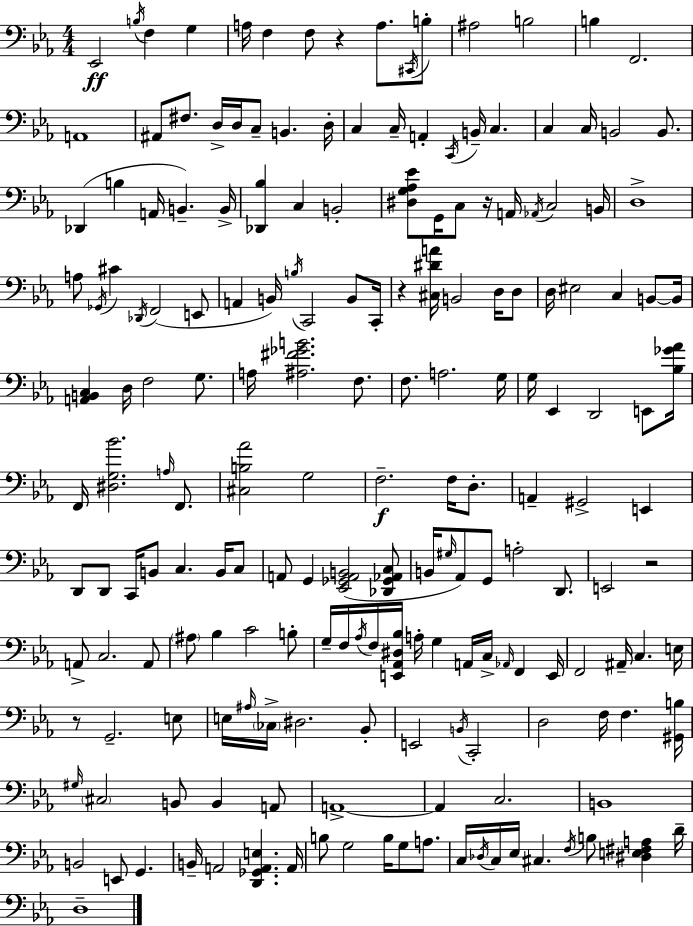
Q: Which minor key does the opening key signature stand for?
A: C minor